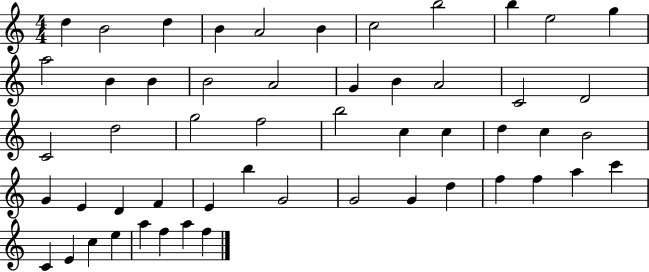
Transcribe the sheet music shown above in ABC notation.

X:1
T:
M:4/4
L:1/8
K:C
d2 B4 d2 | B2 A4 B2 | c4 b4 | b2 e4 g2 |
a4 B2 B2 | B4 A4 | G2 B2 A4 | C4 D4 |
C4 d4 | g4 f4 | b4 c2 c2 | d2 c2 B4 |
G2 E2 D2 F2 | E2 b2 G4 | G4 G2 d2 | f2 f2 a2 c'2 |
C2 E2 c2 e2 | a2 f2 a2 f2 |]